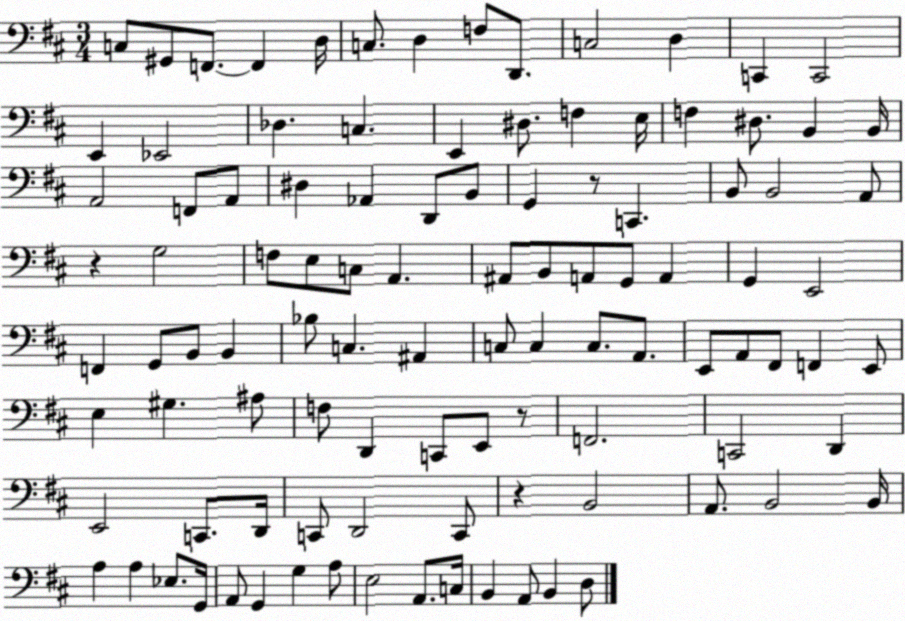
X:1
T:
M:3/4
L:1/8
K:D clef=bass
=C, ^G,, =F,,3/2- =F,,2 D,/2 | =C,3/2 D,2 =F, D,,3/2 | =C,4 D,2 | =C,,2 =C,,4 |
E,,2 _E,,4 | _D,3 =C,3 | E,,2 ^D,3/2 =F,2 E,/2 | =F,2 ^D,3/2 B,,2 B,,/2 |
A,,4 =F,, A,, | ^D,2 _A,,2 =D,, B,, | G,,2 z =C,,3 | B,, B,,4 A,, |
z2 G,4 | =F, E, =C, A,,3 | ^A,, B,, =A,, G,, =A,,2 | G,,2 E,,4 |
=F,,2 G,, B,, B,,2 | _B, =C,3 ^A,,2 | =C, =C,2 =C,3/2 A,,3/2 | E,, A,, F,, =F,,2 E,, |
E,2 ^G,3 ^A, | =F, D,,2 =C,, E,, z | =F,,6 | =C,,4 D,,2 |
E,,4 =C,,3/2 D,,/2 | =C,, D,,4 =C,, | z2 B,,4 | A,,3/2 B,,4 B,,/2 |
A,2 A,2 _E,3/2 G,,/2 | A,, G,,2 G,2 A, | E,4 A,,3/2 =C,/2 | B,,2 A,, B,,2 D, |]